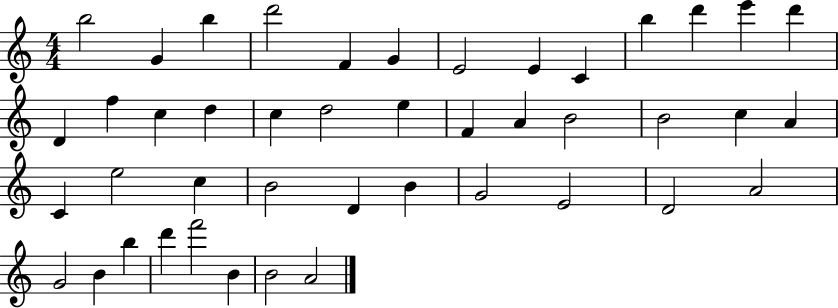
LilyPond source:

{
  \clef treble
  \numericTimeSignature
  \time 4/4
  \key c \major
  b''2 g'4 b''4 | d'''2 f'4 g'4 | e'2 e'4 c'4 | b''4 d'''4 e'''4 d'''4 | \break d'4 f''4 c''4 d''4 | c''4 d''2 e''4 | f'4 a'4 b'2 | b'2 c''4 a'4 | \break c'4 e''2 c''4 | b'2 d'4 b'4 | g'2 e'2 | d'2 a'2 | \break g'2 b'4 b''4 | d'''4 f'''2 b'4 | b'2 a'2 | \bar "|."
}